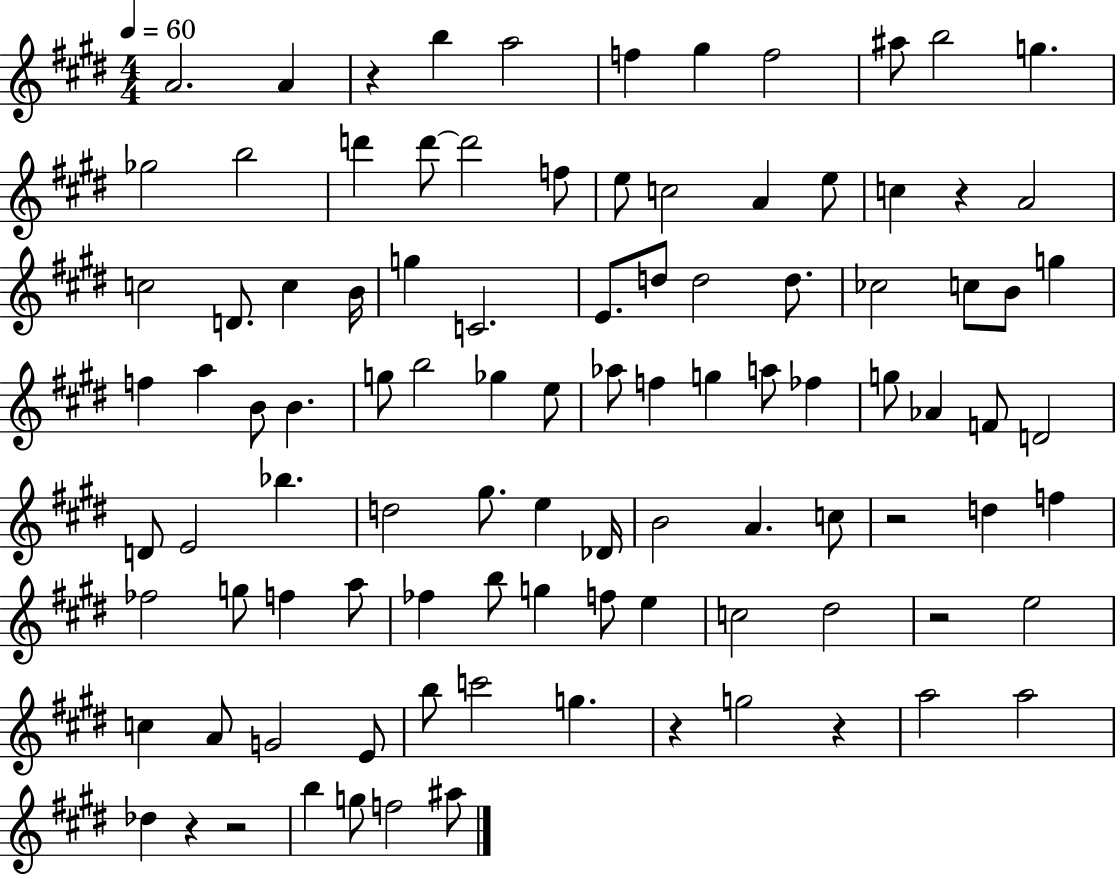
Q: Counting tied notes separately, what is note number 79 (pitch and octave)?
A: A4